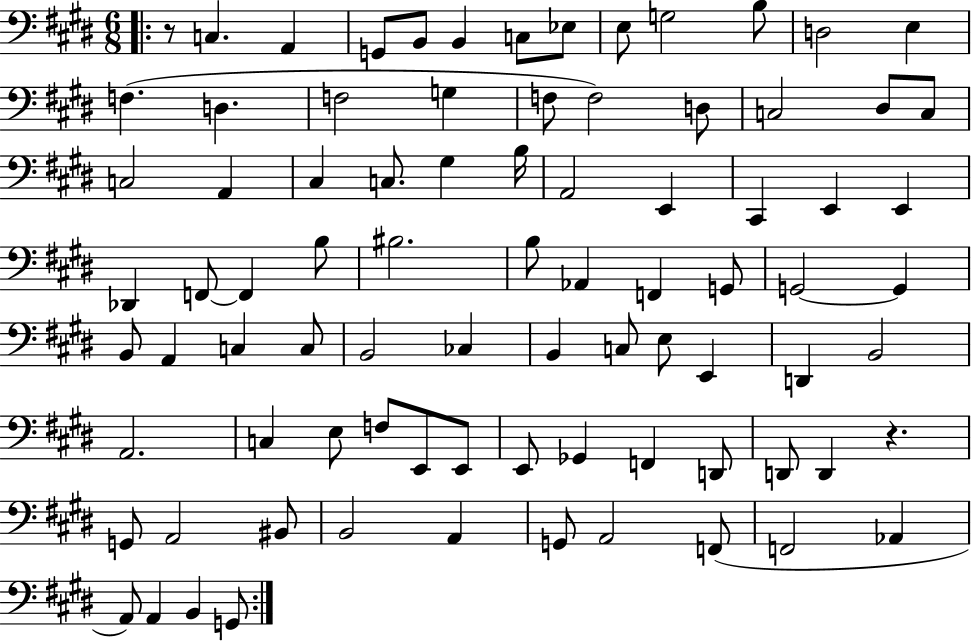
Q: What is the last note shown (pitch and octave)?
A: G2